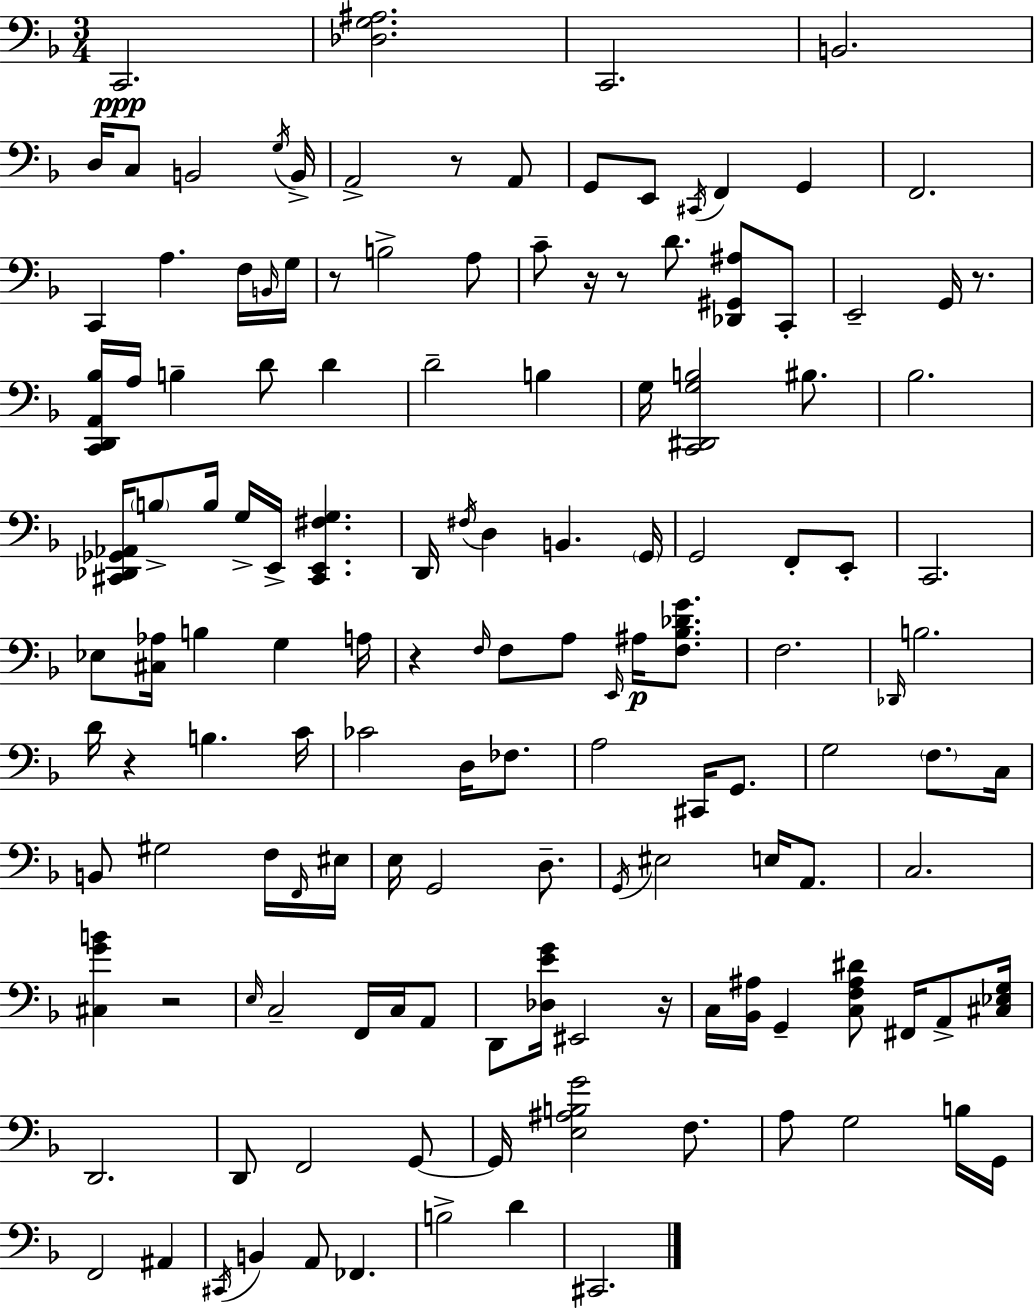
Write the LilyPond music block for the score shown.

{
  \clef bass
  \numericTimeSignature
  \time 3/4
  \key d \minor
  c,2.\ppp | <des g ais>2. | c,2. | b,2. | \break d16 c8 b,2 \acciaccatura { g16 } b,16-> | a,2-> r8 a,8 | g,8 e,8 \acciaccatura { cis,16 } f,4 g,4 | f,2. | \break c,4 a4. f16 \grace { b,16 } g16 | r8 b2-> a8 | c'8-- r16 r8 d'8. <des, gis, ais>8 c,8-. | e,2-- g,16 r8. | \break <c, d, a, bes>16 a16 b4-- d'8 d'4 | d'2-- b4 | g16 <c, dis, g b>2 bis8. | bes2. | \break <cis, des, ges, aes,>16 \parenthesize b8-> b16 g16-> e,16-> <cis, e, fis g>4. | d,16 \acciaccatura { fis16 } d4 b,4. \parenthesize g,16 | g,2 f,8-. e,8-. | c,2. | \break ees8 <cis aes>16 b4 g4 a16 | r4 \grace { f16 } f8 a8 \grace { e,16 }\p ais16 <f bes des' g'>8. | f2. | \grace { des,16 } b2. | \break d'16 r4 b4. c'16 | ces'2 d16 fes8. | a2 cis,16 g,8. | g2 \parenthesize f8. c16 | \break b,8 gis2 f16 \grace { f,16 } eis16 | e16 g,2 d8.-- | \acciaccatura { g,16 } eis2 e16 a,8. | c2. | \break <cis g' b'>4 r2 | \grace { e16 } c2-- f,16 c16 a,8 | d,8 <des e' g'>16 eis,2 r16 | c16 <bes, ais>16 g,4-- <c f ais dis'>8 fis,16 a,8-> <cis ees g>16 | \break d,2. | d,8 f,2 g,8~ | g,16 <e ais b g'>2 f8. | a8 g2 b16 g,16 | \break f,2 ais,4 | \acciaccatura { cis,16 } b,4 a,8 fes,4. | b2-> d'4 | cis,2. | \break \bar "|."
}